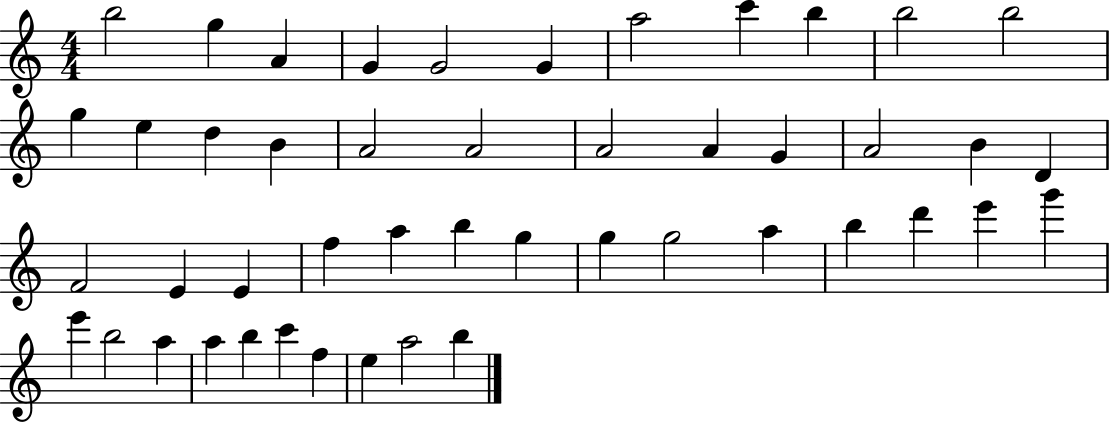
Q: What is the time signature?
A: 4/4